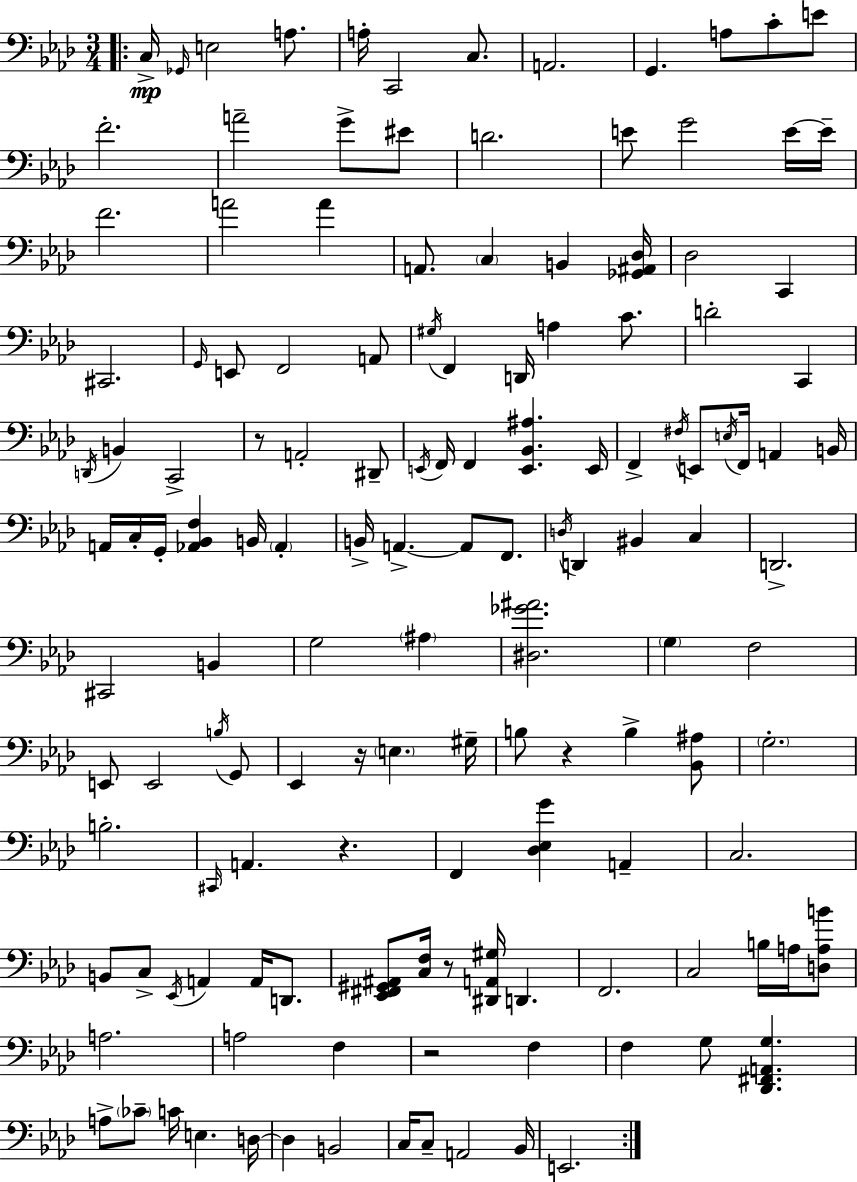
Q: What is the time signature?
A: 3/4